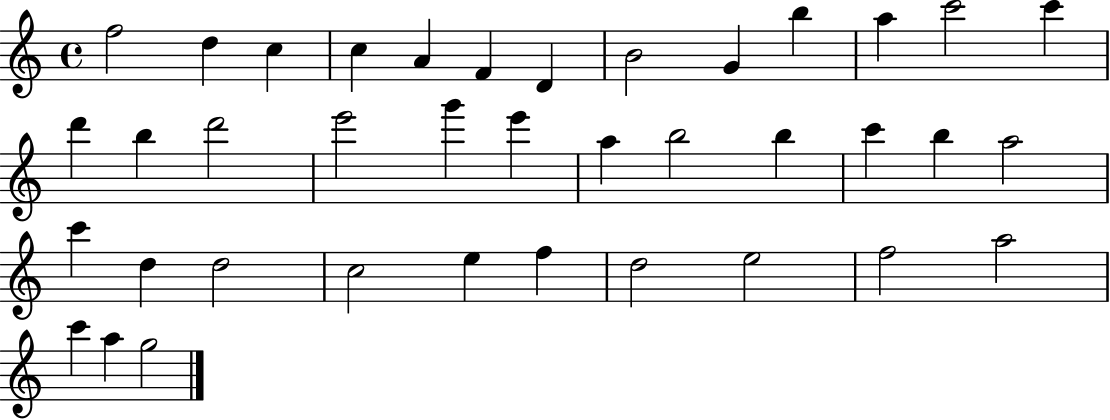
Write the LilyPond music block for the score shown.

{
  \clef treble
  \time 4/4
  \defaultTimeSignature
  \key c \major
  f''2 d''4 c''4 | c''4 a'4 f'4 d'4 | b'2 g'4 b''4 | a''4 c'''2 c'''4 | \break d'''4 b''4 d'''2 | e'''2 g'''4 e'''4 | a''4 b''2 b''4 | c'''4 b''4 a''2 | \break c'''4 d''4 d''2 | c''2 e''4 f''4 | d''2 e''2 | f''2 a''2 | \break c'''4 a''4 g''2 | \bar "|."
}